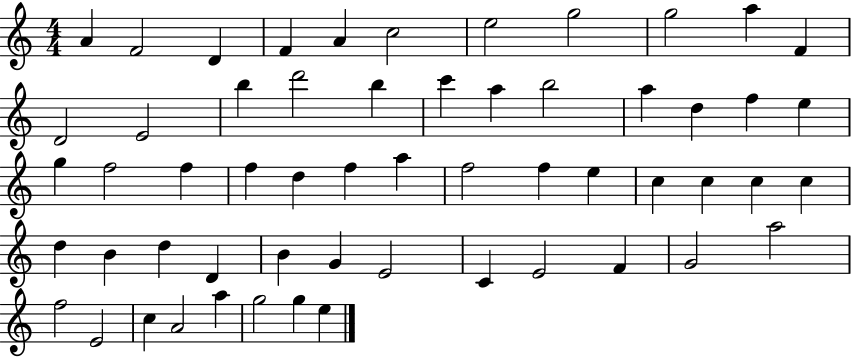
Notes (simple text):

A4/q F4/h D4/q F4/q A4/q C5/h E5/h G5/h G5/h A5/q F4/q D4/h E4/h B5/q D6/h B5/q C6/q A5/q B5/h A5/q D5/q F5/q E5/q G5/q F5/h F5/q F5/q D5/q F5/q A5/q F5/h F5/q E5/q C5/q C5/q C5/q C5/q D5/q B4/q D5/q D4/q B4/q G4/q E4/h C4/q E4/h F4/q G4/h A5/h F5/h E4/h C5/q A4/h A5/q G5/h G5/q E5/q